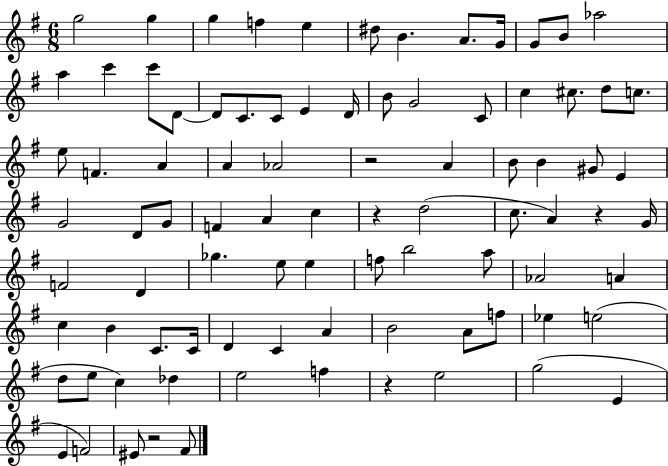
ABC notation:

X:1
T:
M:6/8
L:1/8
K:G
g4 g2 | g2 =f2 e2 | ^d B3 A3/2 G/2 | G B _a4 |
a2 c'2 c' D- | D C3/2 C E2 D/2 | B G4 C | c2 ^c3/2 d =c3/2 |
e =F3 A2 | A2 _A4 | z4 A2 | B B2 ^G E2 |
G4 D G | =F2 A2 c2 | z2 (d4 | c3/2 A2) z2 G/2 |
=F4 D2 | _g3 e e2 | =f b4 a | _A4 =A2 |
c2 B2 C3/2 C/2 | D2 C2 A2 | B4 A =f | _e2 (=e4 |
d e c2) _d2 | e4 =f2 | z2 e4 | (g4 E2 |
E2 =F4) | ^E z4 F |]